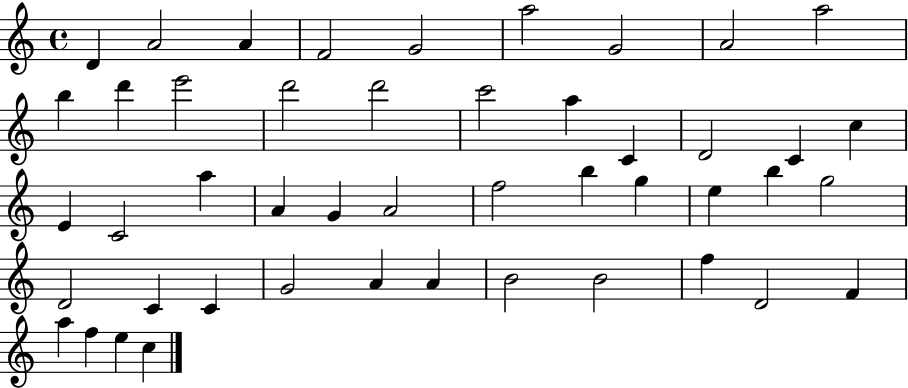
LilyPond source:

{
  \clef treble
  \time 4/4
  \defaultTimeSignature
  \key c \major
  d'4 a'2 a'4 | f'2 g'2 | a''2 g'2 | a'2 a''2 | \break b''4 d'''4 e'''2 | d'''2 d'''2 | c'''2 a''4 c'4 | d'2 c'4 c''4 | \break e'4 c'2 a''4 | a'4 g'4 a'2 | f''2 b''4 g''4 | e''4 b''4 g''2 | \break d'2 c'4 c'4 | g'2 a'4 a'4 | b'2 b'2 | f''4 d'2 f'4 | \break a''4 f''4 e''4 c''4 | \bar "|."
}